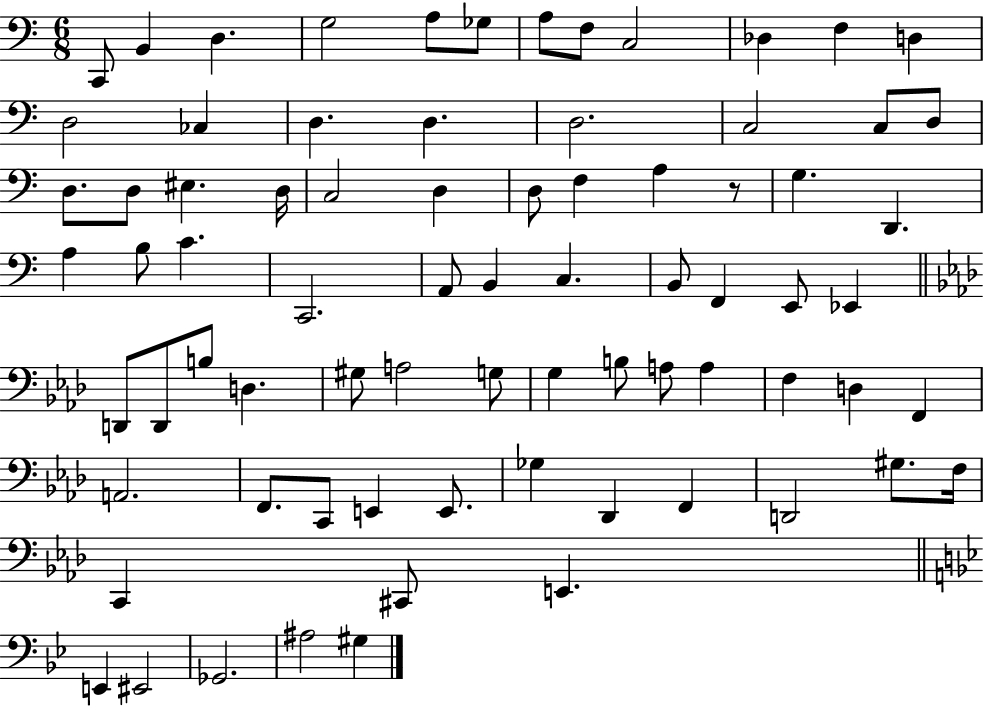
C2/e B2/q D3/q. G3/h A3/e Gb3/e A3/e F3/e C3/h Db3/q F3/q D3/q D3/h Cb3/q D3/q. D3/q. D3/h. C3/h C3/e D3/e D3/e. D3/e E#3/q. D3/s C3/h D3/q D3/e F3/q A3/q R/e G3/q. D2/q. A3/q B3/e C4/q. C2/h. A2/e B2/q C3/q. B2/e F2/q E2/e Eb2/q D2/e D2/e B3/e D3/q. G#3/e A3/h G3/e G3/q B3/e A3/e A3/q F3/q D3/q F2/q A2/h. F2/e. C2/e E2/q E2/e. Gb3/q Db2/q F2/q D2/h G#3/e. F3/s C2/q C#2/e E2/q. E2/q E#2/h Gb2/h. A#3/h G#3/q